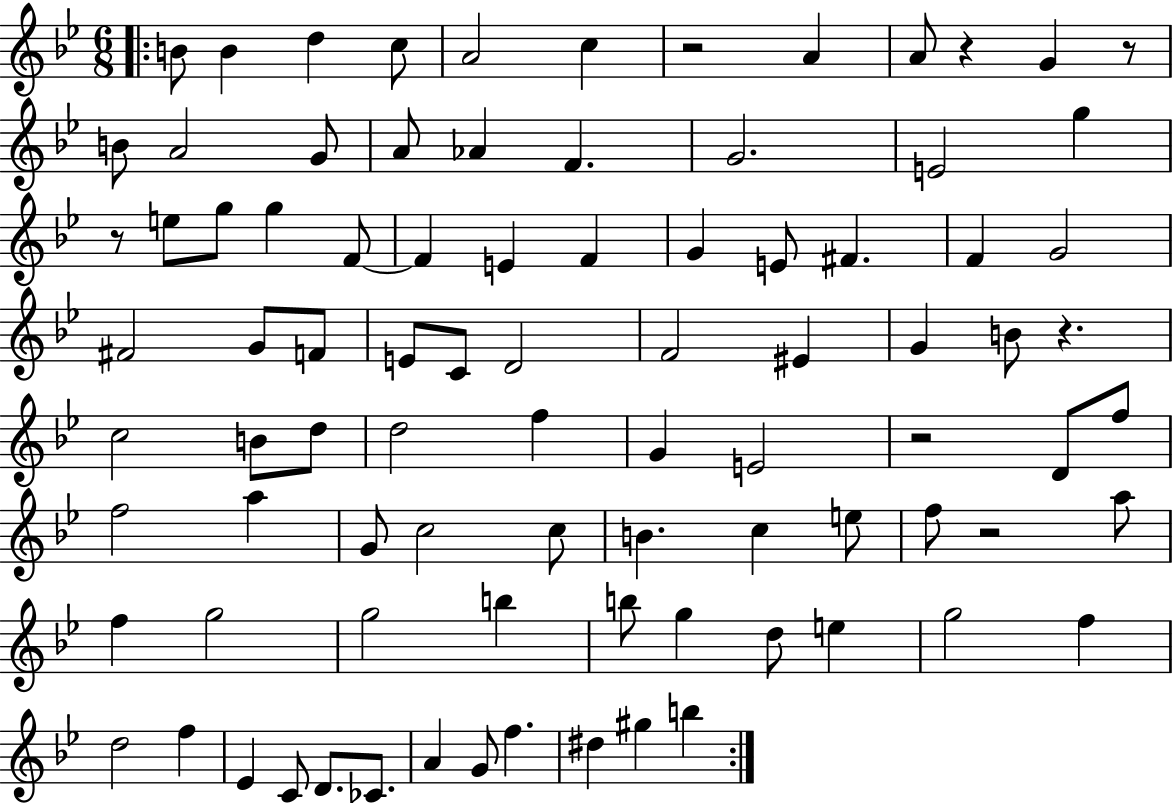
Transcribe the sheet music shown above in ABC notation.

X:1
T:
M:6/8
L:1/8
K:Bb
|: =B =B2 d2 c | A4 c2 | z4 A2 | A z2 G2 z |
=B A4 G | A _A2 F3 | G6 | =E4 g2 |
z =e g g2 F- | F2 =E2 F2 | G2 =E ^F3 | F2 G4 |
^F4 G =F | =E C D4 | F4 ^E2 | G2 =B z3 |
c4 =B d | d4 f2 | G2 =E4 | z4 D f |
f4 a2 | G c4 c | =B3 c2 =e | f z4 a |
f2 g4 | g4 =b2 | =b g2 d =e2 | g4 f2 |
d4 f2 | E2 C D3/2 _C3/2 | A2 G f3 | ^d2 ^g2 =b2 :|